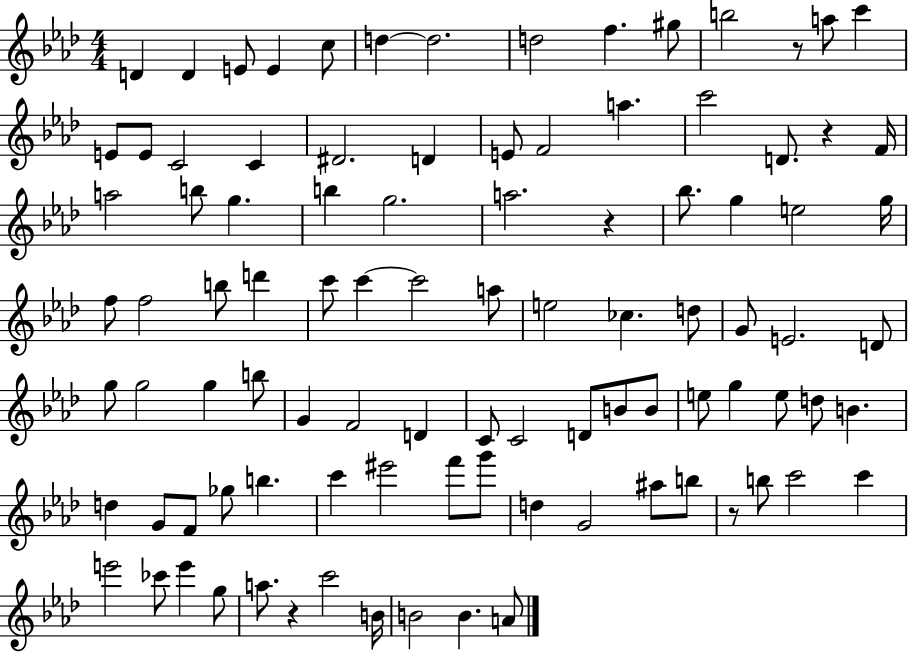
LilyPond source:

{
  \clef treble
  \numericTimeSignature
  \time 4/4
  \key aes \major
  d'4 d'4 e'8 e'4 c''8 | d''4~ d''2. | d''2 f''4. gis''8 | b''2 r8 a''8 c'''4 | \break e'8 e'8 c'2 c'4 | dis'2. d'4 | e'8 f'2 a''4. | c'''2 d'8. r4 f'16 | \break a''2 b''8 g''4. | b''4 g''2. | a''2. r4 | bes''8. g''4 e''2 g''16 | \break f''8 f''2 b''8 d'''4 | c'''8 c'''4~ c'''2 a''8 | e''2 ces''4. d''8 | g'8 e'2. d'8 | \break g''8 g''2 g''4 b''8 | g'4 f'2 d'4 | c'8 c'2 d'8 b'8 b'8 | e''8 g''4 e''8 d''8 b'4. | \break d''4 g'8 f'8 ges''8 b''4. | c'''4 eis'''2 f'''8 g'''8 | d''4 g'2 ais''8 b''8 | r8 b''8 c'''2 c'''4 | \break e'''2 ces'''8 e'''4 g''8 | a''8. r4 c'''2 b'16 | b'2 b'4. a'8 | \bar "|."
}